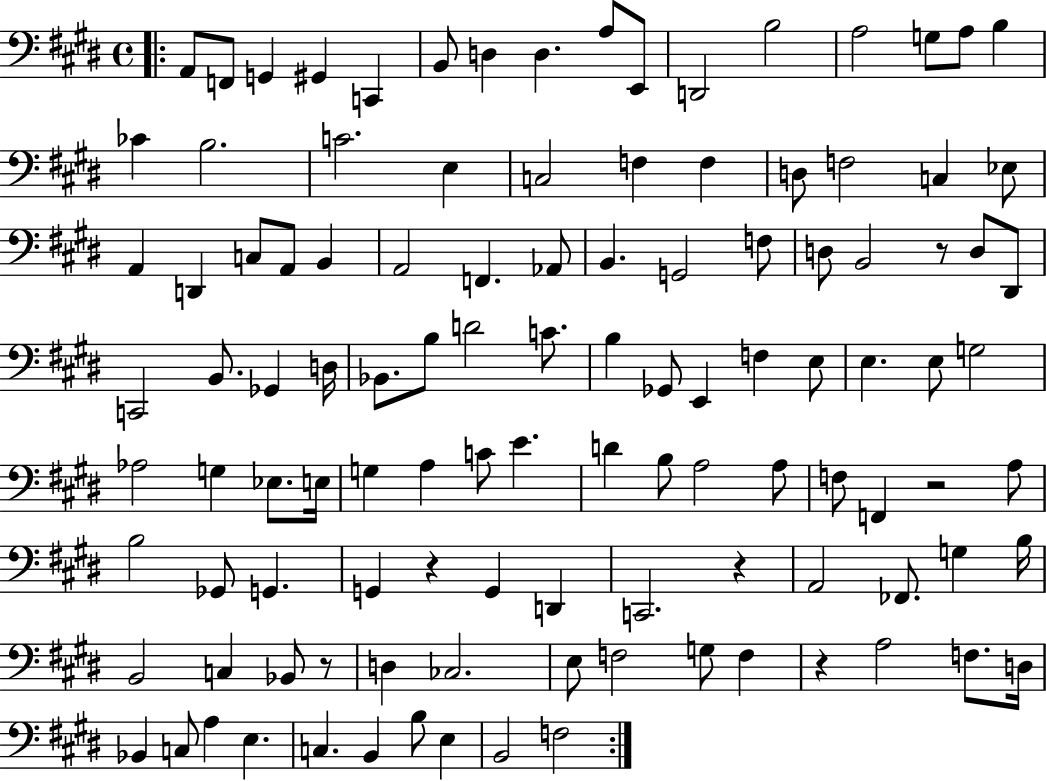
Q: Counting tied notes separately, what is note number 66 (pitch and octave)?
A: E4